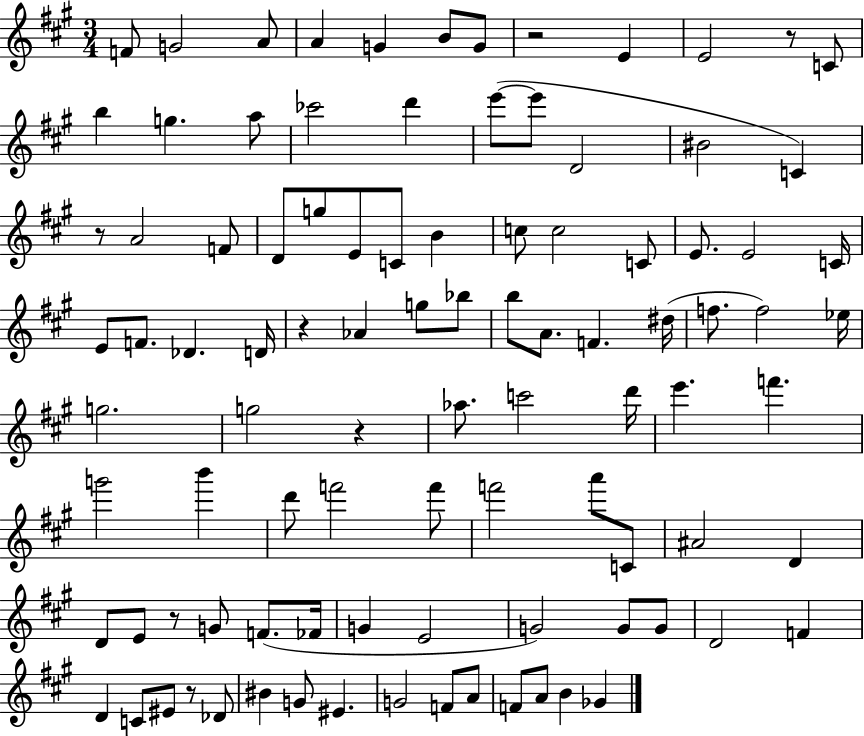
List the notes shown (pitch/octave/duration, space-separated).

F4/e G4/h A4/e A4/q G4/q B4/e G4/e R/h E4/q E4/h R/e C4/e B5/q G5/q. A5/e Cb6/h D6/q E6/e E6/e D4/h B#4/h C4/q R/e A4/h F4/e D4/e G5/e E4/e C4/e B4/q C5/e C5/h C4/e E4/e. E4/h C4/s E4/e F4/e. Db4/q. D4/s R/q Ab4/q G5/e Bb5/e B5/e A4/e. F4/q. D#5/s F5/e. F5/h Eb5/s G5/h. G5/h R/q Ab5/e. C6/h D6/s E6/q. F6/q. G6/h B6/q D6/e F6/h F6/e F6/h A6/e C4/e A#4/h D4/q D4/e E4/e R/e G4/e F4/e. Fb4/s G4/q E4/h G4/h G4/e G4/e D4/h F4/q D4/q C4/e E#4/e R/e Db4/e B#4/q G4/e E#4/q. G4/h F4/e A4/e F4/e A4/e B4/q Gb4/q